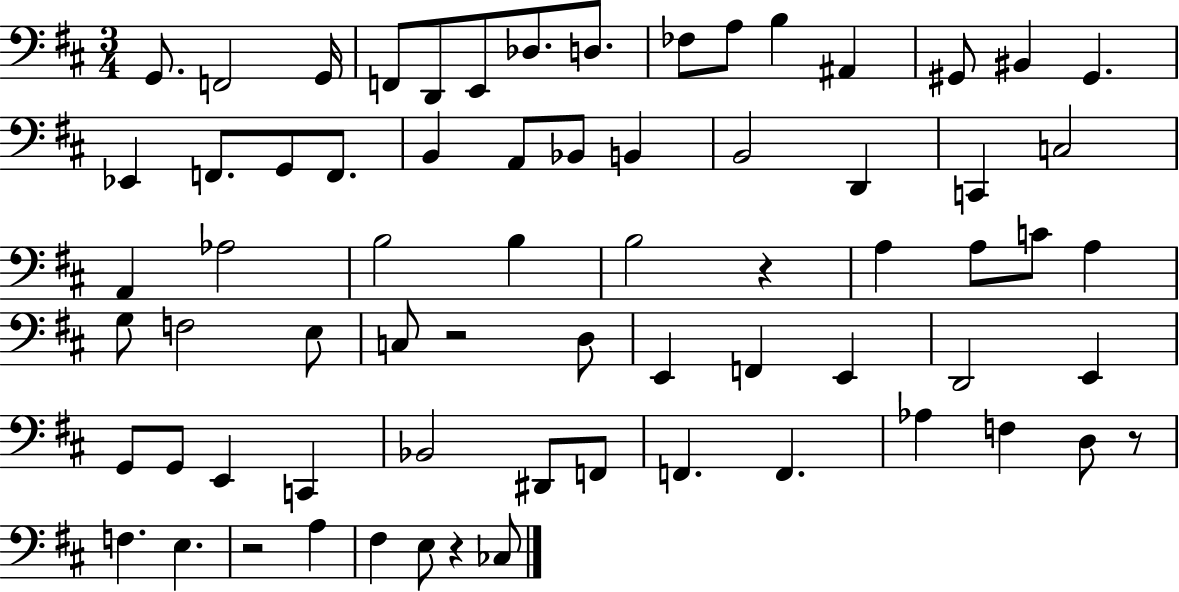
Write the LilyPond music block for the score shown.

{
  \clef bass
  \numericTimeSignature
  \time 3/4
  \key d \major
  g,8. f,2 g,16 | f,8 d,8 e,8 des8. d8. | fes8 a8 b4 ais,4 | gis,8 bis,4 gis,4. | \break ees,4 f,8. g,8 f,8. | b,4 a,8 bes,8 b,4 | b,2 d,4 | c,4 c2 | \break a,4 aes2 | b2 b4 | b2 r4 | a4 a8 c'8 a4 | \break g8 f2 e8 | c8 r2 d8 | e,4 f,4 e,4 | d,2 e,4 | \break g,8 g,8 e,4 c,4 | bes,2 dis,8 f,8 | f,4. f,4. | aes4 f4 d8 r8 | \break f4. e4. | r2 a4 | fis4 e8 r4 ces8 | \bar "|."
}